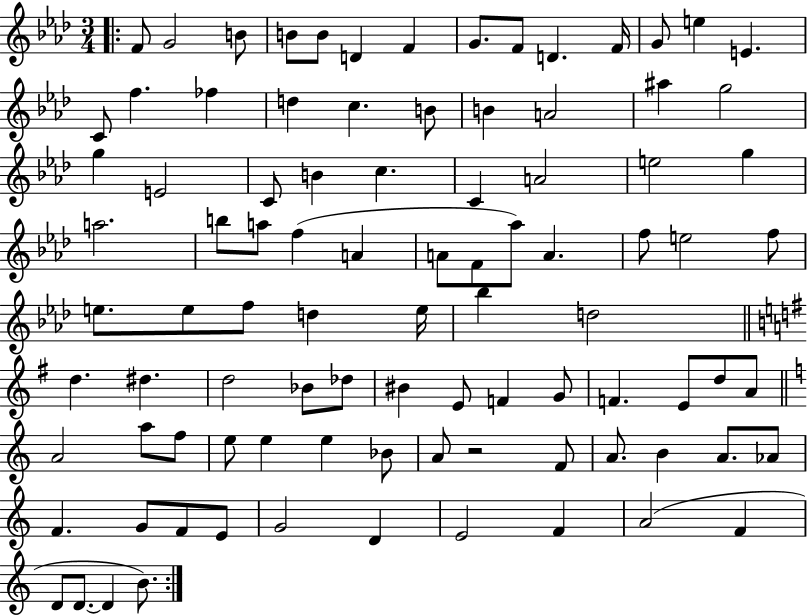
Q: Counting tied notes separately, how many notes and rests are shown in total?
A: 93